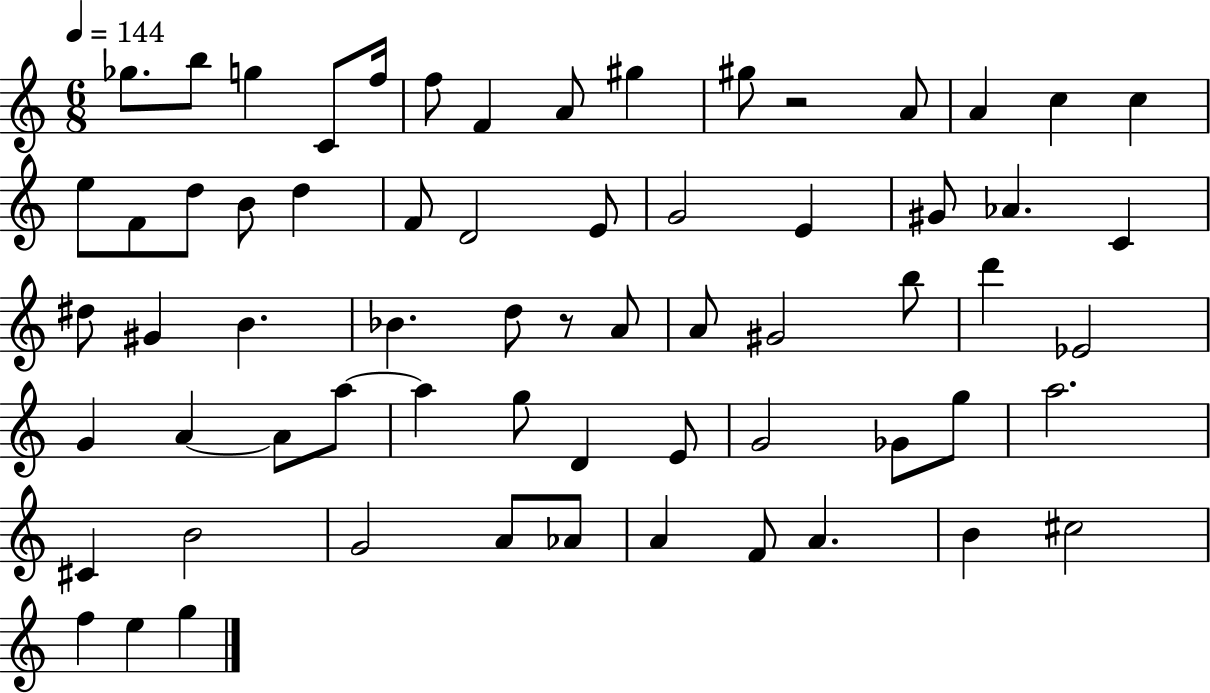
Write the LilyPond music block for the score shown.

{
  \clef treble
  \numericTimeSignature
  \time 6/8
  \key c \major
  \tempo 4 = 144
  ges''8. b''8 g''4 c'8 f''16 | f''8 f'4 a'8 gis''4 | gis''8 r2 a'8 | a'4 c''4 c''4 | \break e''8 f'8 d''8 b'8 d''4 | f'8 d'2 e'8 | g'2 e'4 | gis'8 aes'4. c'4 | \break dis''8 gis'4 b'4. | bes'4. d''8 r8 a'8 | a'8 gis'2 b''8 | d'''4 ees'2 | \break g'4 a'4~ a'8 a''8~ | a''4 g''8 d'4 e'8 | g'2 ges'8 g''8 | a''2. | \break cis'4 b'2 | g'2 a'8 aes'8 | a'4 f'8 a'4. | b'4 cis''2 | \break f''4 e''4 g''4 | \bar "|."
}